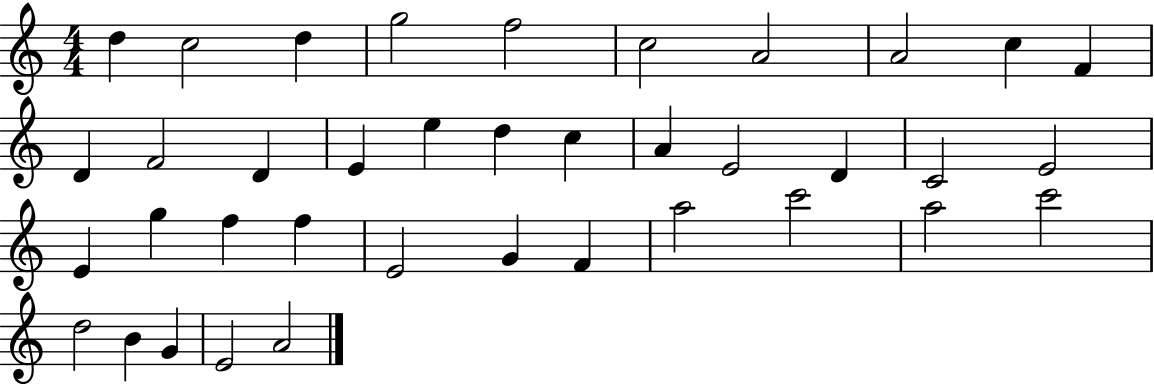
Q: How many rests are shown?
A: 0